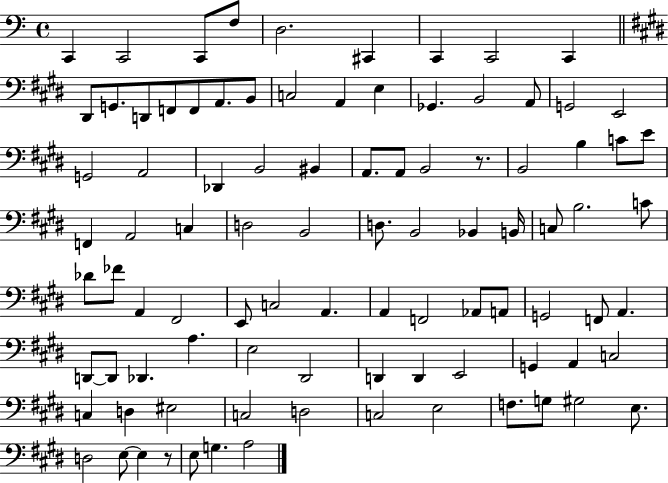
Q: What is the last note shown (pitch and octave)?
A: A3